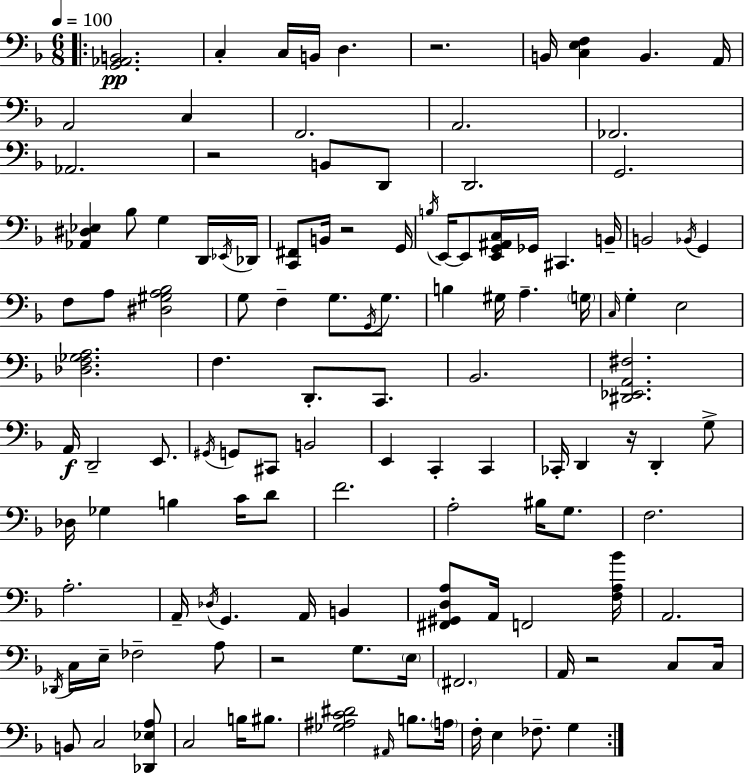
[G2,Ab2,B2]/h. C3/q C3/s B2/s D3/q. R/h. B2/s [C3,E3,F3]/q B2/q. A2/s A2/h C3/q F2/h. A2/h. Fb2/h. Ab2/h. R/h B2/e D2/e D2/h. G2/h. [Ab2,D#3,Eb3]/q Bb3/e G3/q D2/s {Eb2/s} Db2/s [C2,F#2]/e B2/s R/h G2/s {B3/s} E2/s E2/e [E2,G2,A#2,C3]/s Gb2/s C#2/q. B2/s B2/h {Bb2/s} G2/q F3/e A3/e [D#3,G#3,A3,Bb3]/h G3/e F3/q G3/e. {G2/s} G3/e. B3/q G#3/s A3/q. G3/s {C3/s} G3/q E3/h [Db3,F3,Gb3,A3]/h. F3/q. D2/e. C2/e. Bb2/h. [D#2,Eb2,A2,F#3]/h. A2/s D2/h E2/e. {G#2/s} G2/e C#2/e B2/h E2/q C2/q C2/q Cb2/s D2/q R/s D2/q G3/e Db3/s Gb3/q B3/q C4/s D4/e F4/h. A3/h B#3/s G3/e. F3/h. A3/h. A2/s {Db3/s} G2/q. A2/s B2/q [F#2,G#2,D3,A3]/e A2/s F2/h [F3,A3,Bb4]/s A2/h. {Db2/s} C3/s E3/s Fb3/h A3/e R/h G3/e. E3/s F#2/h. A2/s R/h C3/e C3/s B2/e C3/h [Db2,Eb3,A3]/e C3/h B3/s B#3/e. [Gb3,A#3,C4,D#4]/h {A#2/s} B3/e. A3/s F3/s E3/q Fb3/e. G3/q